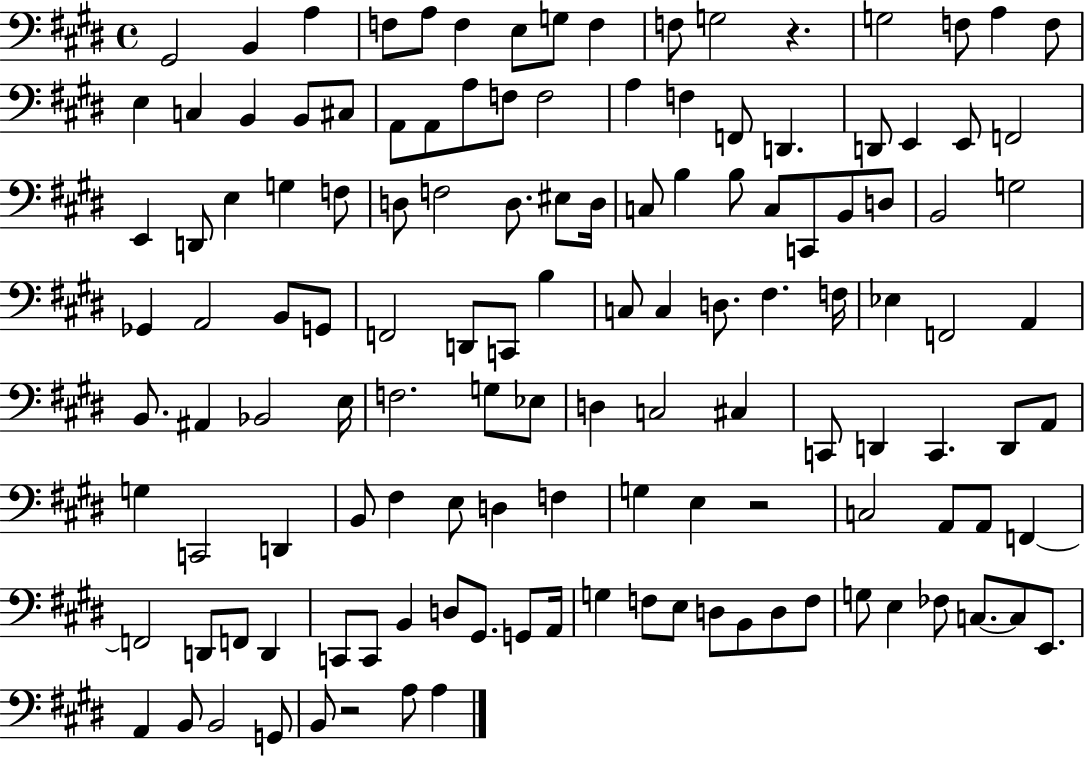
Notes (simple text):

G#2/h B2/q A3/q F3/e A3/e F3/q E3/e G3/e F3/q F3/e G3/h R/q. G3/h F3/e A3/q F3/e E3/q C3/q B2/q B2/e C#3/e A2/e A2/e A3/e F3/e F3/h A3/q F3/q F2/e D2/q. D2/e E2/q E2/e F2/h E2/q D2/e E3/q G3/q F3/e D3/e F3/h D3/e. E#3/e D3/s C3/e B3/q B3/e C3/e C2/e B2/e D3/e B2/h G3/h Gb2/q A2/h B2/e G2/e F2/h D2/e C2/e B3/q C3/e C3/q D3/e. F#3/q. F3/s Eb3/q F2/h A2/q B2/e. A#2/q Bb2/h E3/s F3/h. G3/e Eb3/e D3/q C3/h C#3/q C2/e D2/q C2/q. D2/e A2/e G3/q C2/h D2/q B2/e F#3/q E3/e D3/q F3/q G3/q E3/q R/h C3/h A2/e A2/e F2/q F2/h D2/e F2/e D2/q C2/e C2/e B2/q D3/e G#2/e. G2/e A2/s G3/q F3/e E3/e D3/e B2/e D3/e F3/e G3/e E3/q Fb3/e C3/e. C3/e E2/e. A2/q B2/e B2/h G2/e B2/e R/h A3/e A3/q